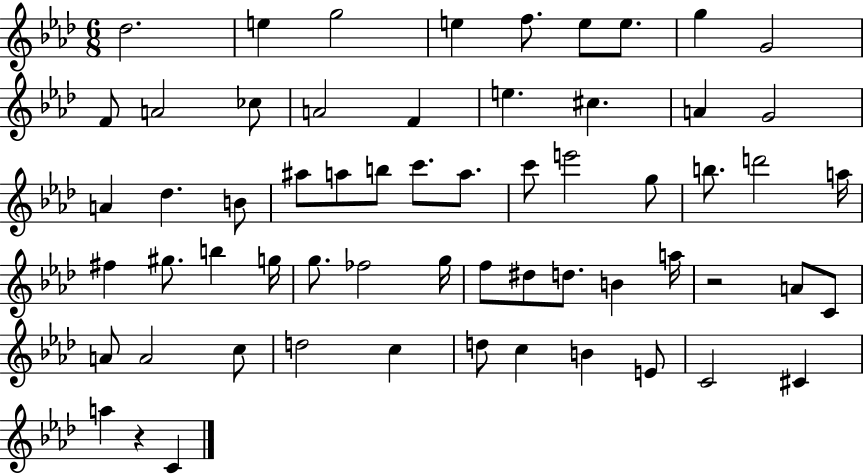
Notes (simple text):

Db5/h. E5/q G5/h E5/q F5/e. E5/e E5/e. G5/q G4/h F4/e A4/h Cb5/e A4/h F4/q E5/q. C#5/q. A4/q G4/h A4/q Db5/q. B4/e A#5/e A5/e B5/e C6/e. A5/e. C6/e E6/h G5/e B5/e. D6/h A5/s F#5/q G#5/e. B5/q G5/s G5/e. Fb5/h G5/s F5/e D#5/e D5/e. B4/q A5/s R/h A4/e C4/e A4/e A4/h C5/e D5/h C5/q D5/e C5/q B4/q E4/e C4/h C#4/q A5/q R/q C4/q